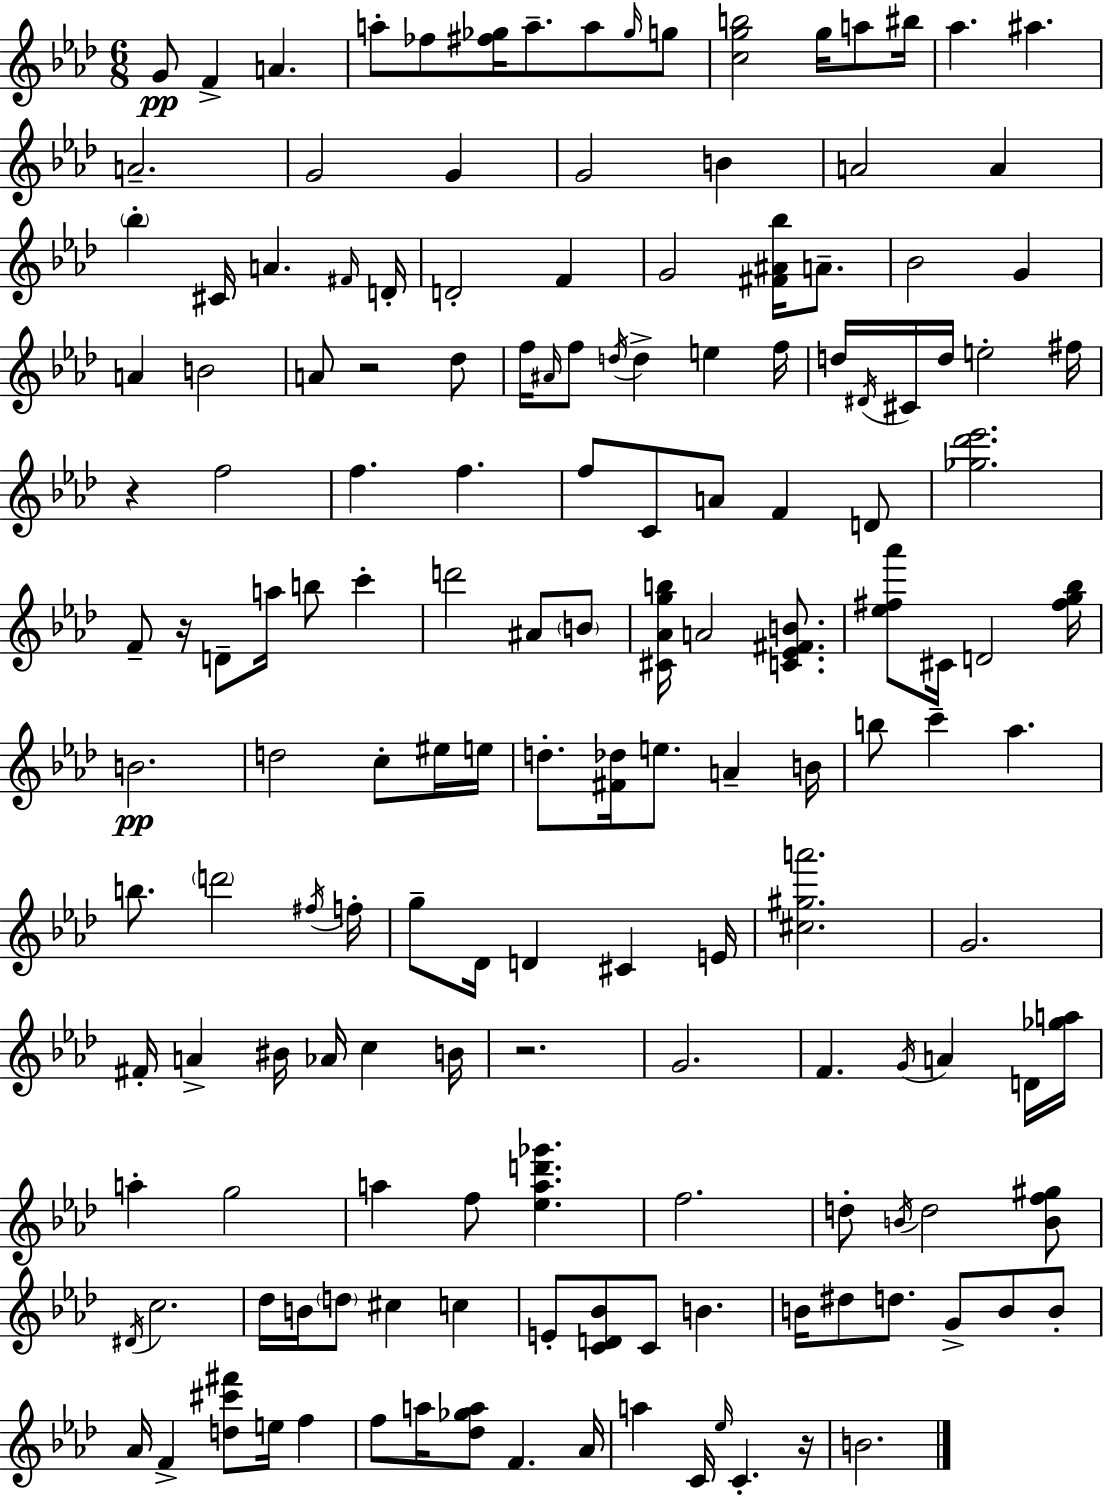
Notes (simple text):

G4/e F4/q A4/q. A5/e Fb5/e [F#5,Gb5]/s A5/e. A5/e {Gb5/s} G5/e [C5,G5,B5]/h G5/s A5/e B#5/s Ab5/q. A#5/q. A4/h. G4/h G4/q G4/h B4/q A4/h A4/q Bb5/q C#4/s A4/q. {F#4/s} D4/s D4/h F4/q G4/h [F#4,A#4,Bb5]/s A4/e. Bb4/h G4/q A4/q B4/h A4/e R/h Db5/e F5/s {A#4/s} F5/e {D5/s} D5/q E5/q F5/s D5/s {D#4/s} C#4/s D5/s E5/h F#5/s R/q F5/h F5/q. F5/q. F5/e C4/e A4/e F4/q D4/e [Gb5,Db6,Eb6]/h. F4/e R/s D4/e A5/s B5/e C6/q D6/h A#4/e B4/e [C#4,Ab4,G5,B5]/s A4/h [C4,Eb4,F#4,B4]/e. [Eb5,F#5,Ab6]/e C#4/s D4/h [F#5,G5,Bb5]/s B4/h. D5/h C5/e E#5/s E5/s D5/e. [F#4,Db5]/s E5/e. A4/q B4/s B5/e C6/q Ab5/q. B5/e. D6/h {F#5/s} F5/s G5/e Db4/s D4/q C#4/q E4/s [C#5,G#5,A6]/h. G4/h. F#4/s A4/q B#4/s Ab4/s C5/q B4/s R/h. G4/h. F4/q. {G4/s} A4/q D4/s [Gb5,A5]/s A5/q G5/h A5/q F5/e [Eb5,A5,D6,Gb6]/q. F5/h. D5/e {B4/s} D5/h [B4,F5,G#5]/e {D#4/s} C5/h. Db5/s B4/s D5/e C#5/q C5/q E4/e [C4,D4,Bb4]/e C4/e B4/q. B4/s D#5/e D5/e. G4/e B4/e B4/e Ab4/s F4/q [D5,C#6,F#6]/e E5/s F5/q F5/e A5/s [Db5,Gb5,A5]/e F4/q. Ab4/s A5/q C4/s {Eb5/s} C4/q. R/s B4/h.